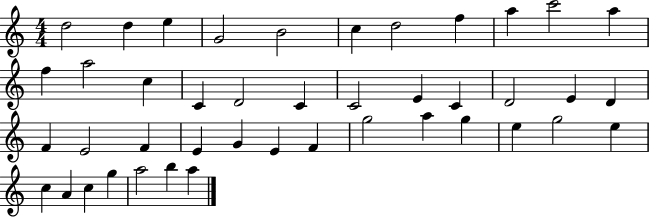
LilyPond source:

{
  \clef treble
  \numericTimeSignature
  \time 4/4
  \key c \major
  d''2 d''4 e''4 | g'2 b'2 | c''4 d''2 f''4 | a''4 c'''2 a''4 | \break f''4 a''2 c''4 | c'4 d'2 c'4 | c'2 e'4 c'4 | d'2 e'4 d'4 | \break f'4 e'2 f'4 | e'4 g'4 e'4 f'4 | g''2 a''4 g''4 | e''4 g''2 e''4 | \break c''4 a'4 c''4 g''4 | a''2 b''4 a''4 | \bar "|."
}